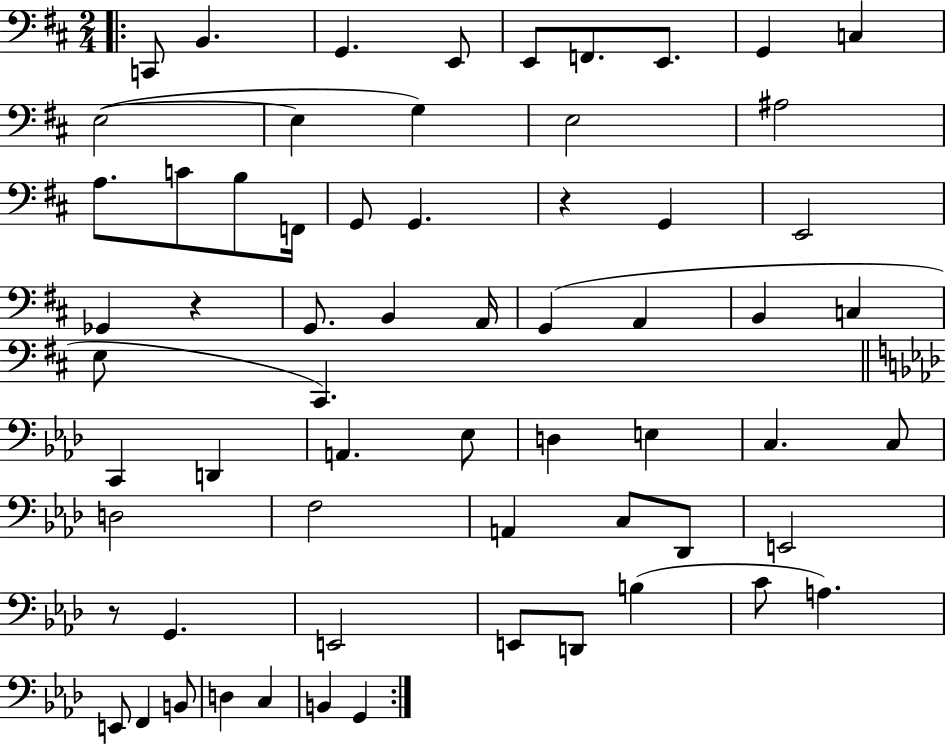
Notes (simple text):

C2/e B2/q. G2/q. E2/e E2/e F2/e. E2/e. G2/q C3/q E3/h E3/q G3/q E3/h A#3/h A3/e. C4/e B3/e F2/s G2/e G2/q. R/q G2/q E2/h Gb2/q R/q G2/e. B2/q A2/s G2/q A2/q B2/q C3/q E3/e C#2/q. C2/q D2/q A2/q. Eb3/e D3/q E3/q C3/q. C3/e D3/h F3/h A2/q C3/e Db2/e E2/h R/e G2/q. E2/h E2/e D2/e B3/q C4/e A3/q. E2/e F2/q B2/e D3/q C3/q B2/q G2/q